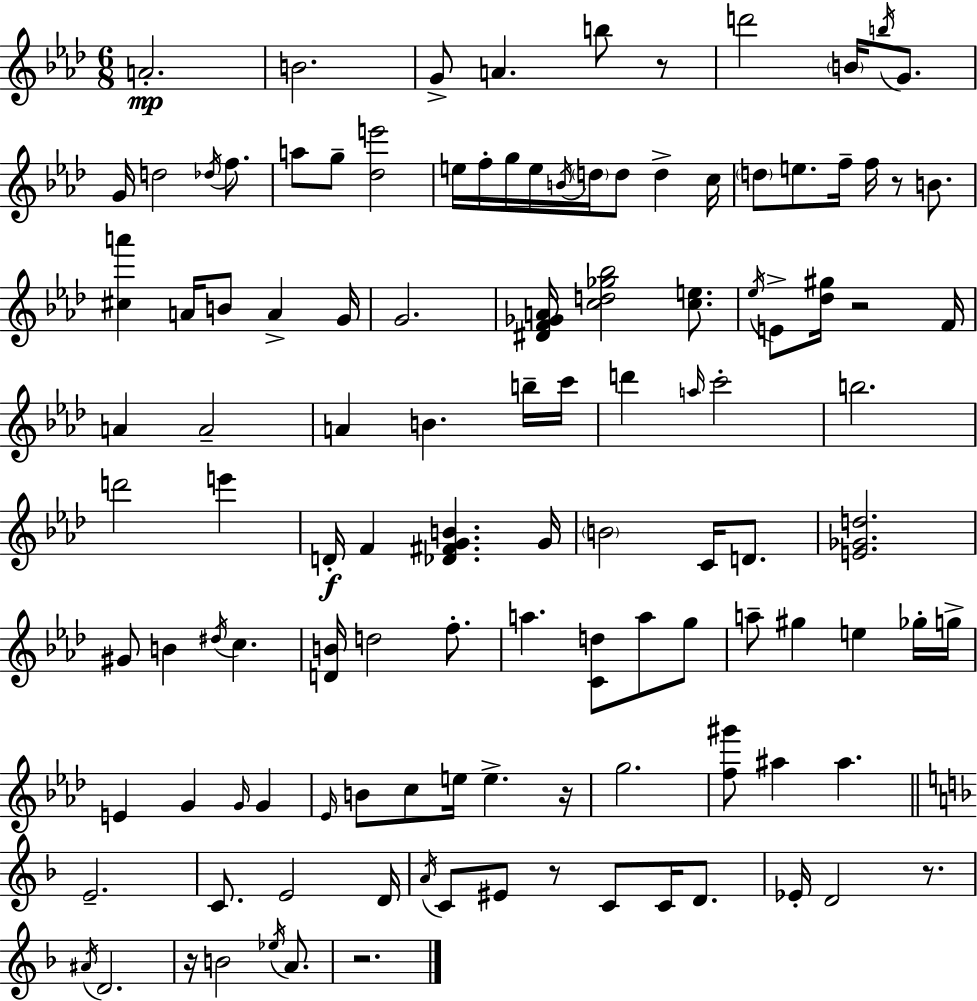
A4/h. B4/h. G4/e A4/q. B5/e R/e D6/h B4/s {B5/s} G4/e. G4/s D5/h {Db5/s} F5/e. A5/e G5/e [Db5,E6]/h E5/s F5/s G5/s E5/s {B4/s} D5/s D5/e D5/q C5/s D5/e E5/e. F5/s F5/s R/e B4/e. [C#5,A6]/q A4/s B4/e A4/q G4/s G4/h. [D#4,F4,Gb4,A4]/s [C5,D5,Gb5,Bb5]/h [C5,E5]/e. {Eb5/s} E4/e [Db5,G#5]/s R/h F4/s A4/q A4/h A4/q B4/q. B5/s C6/s D6/q {A5/s} C6/h B5/h. D6/h E6/q D4/s F4/q [Db4,F#4,G4,B4]/q. G4/s B4/h C4/s D4/e. [E4,Gb4,D5]/h. G#4/e B4/q {D#5/s} C5/q. [D4,B4]/s D5/h F5/e. A5/q. [C4,D5]/e A5/e G5/e A5/e G#5/q E5/q Gb5/s G5/s E4/q G4/q {G4/s} G4/q {Eb4/s} B4/e C5/e E5/s E5/q. R/s G5/h. [F5,G#6]/e A#5/q A#5/q. E4/h. C4/e. E4/h D4/s {A4/s} C4/e E#4/e R/e C4/e C4/s D4/e. Eb4/s D4/h R/e. {A#4/s} D4/h. R/s B4/h {Eb5/s} A4/e. R/h.